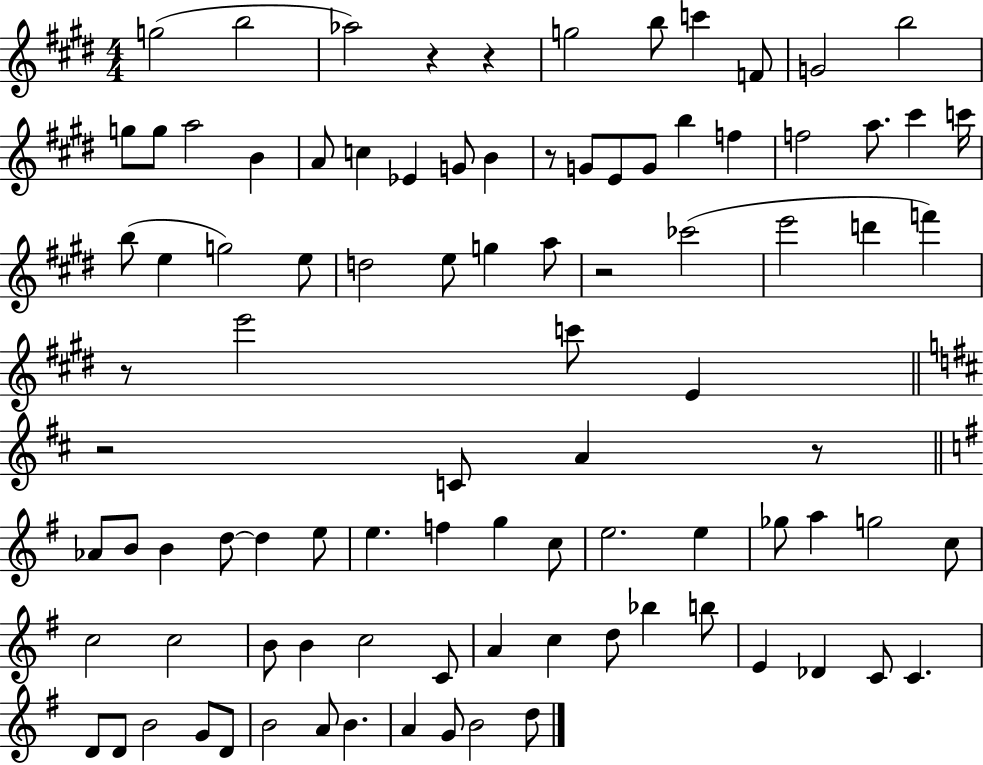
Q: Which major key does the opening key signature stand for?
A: E major